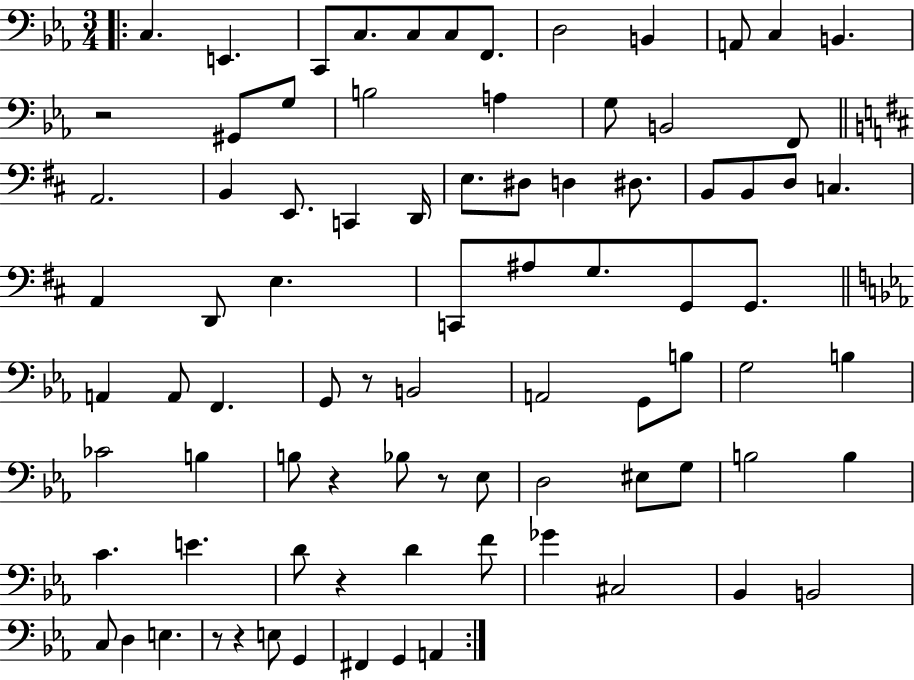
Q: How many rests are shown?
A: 7